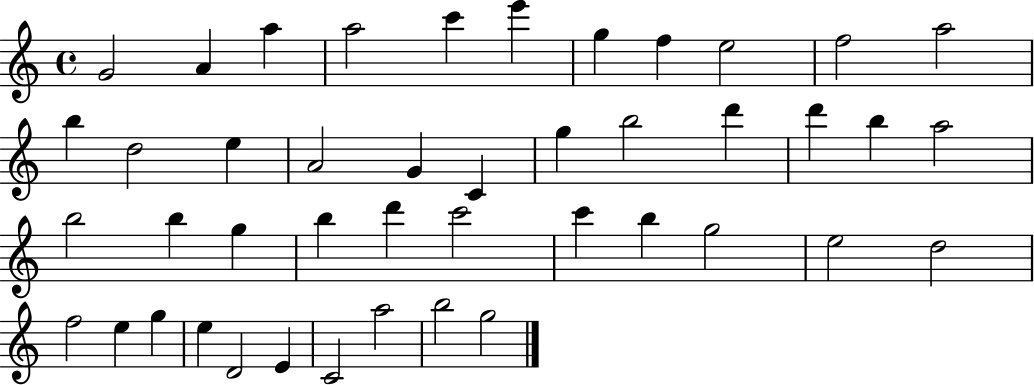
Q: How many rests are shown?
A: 0